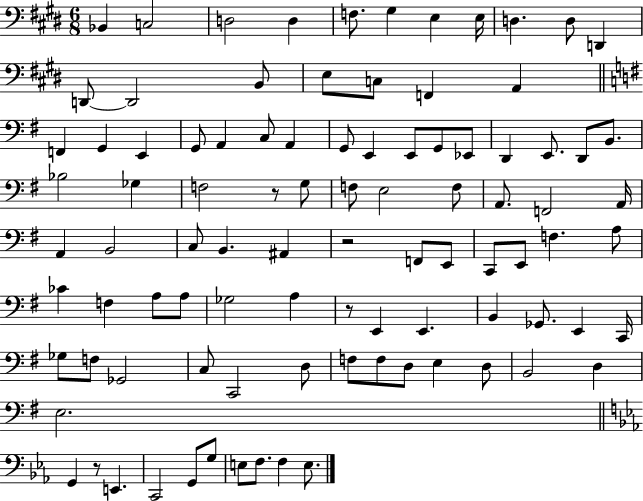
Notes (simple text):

Bb2/q C3/h D3/h D3/q F3/e. G#3/q E3/q E3/s D3/q. D3/e D2/q D2/e D2/h B2/e E3/e C3/e F2/q A2/q F2/q G2/q E2/q G2/e A2/q C3/e A2/q G2/e E2/q E2/e G2/e Eb2/e D2/q E2/e. D2/e B2/e. Bb3/h Gb3/q F3/h R/e G3/e F3/e E3/h F3/e A2/e. F2/h A2/s A2/q B2/h C3/e B2/q. A#2/q R/h F2/e E2/e C2/e E2/e F3/q. A3/e Cb4/q F3/q A3/e A3/e Gb3/h A3/q R/e E2/q E2/q. B2/q Gb2/e. E2/q C2/s Gb3/e F3/e Gb2/h C3/e C2/h D3/e F3/e F3/e D3/e E3/q D3/e B2/h D3/q E3/h. G2/q R/e E2/q. C2/h G2/e G3/e E3/e F3/e. F3/q E3/e.